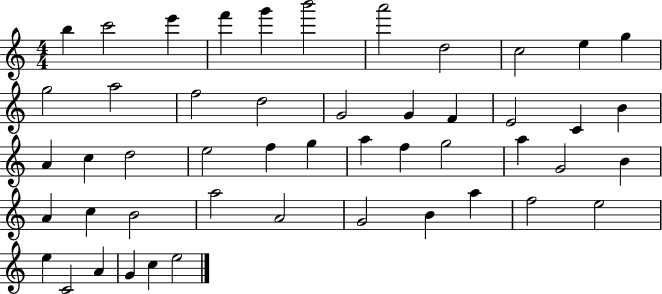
B5/q C6/h E6/q F6/q G6/q B6/h A6/h D5/h C5/h E5/q G5/q G5/h A5/h F5/h D5/h G4/h G4/q F4/q E4/h C4/q B4/q A4/q C5/q D5/h E5/h F5/q G5/q A5/q F5/q G5/h A5/q G4/h B4/q A4/q C5/q B4/h A5/h A4/h G4/h B4/q A5/q F5/h E5/h E5/q C4/h A4/q G4/q C5/q E5/h